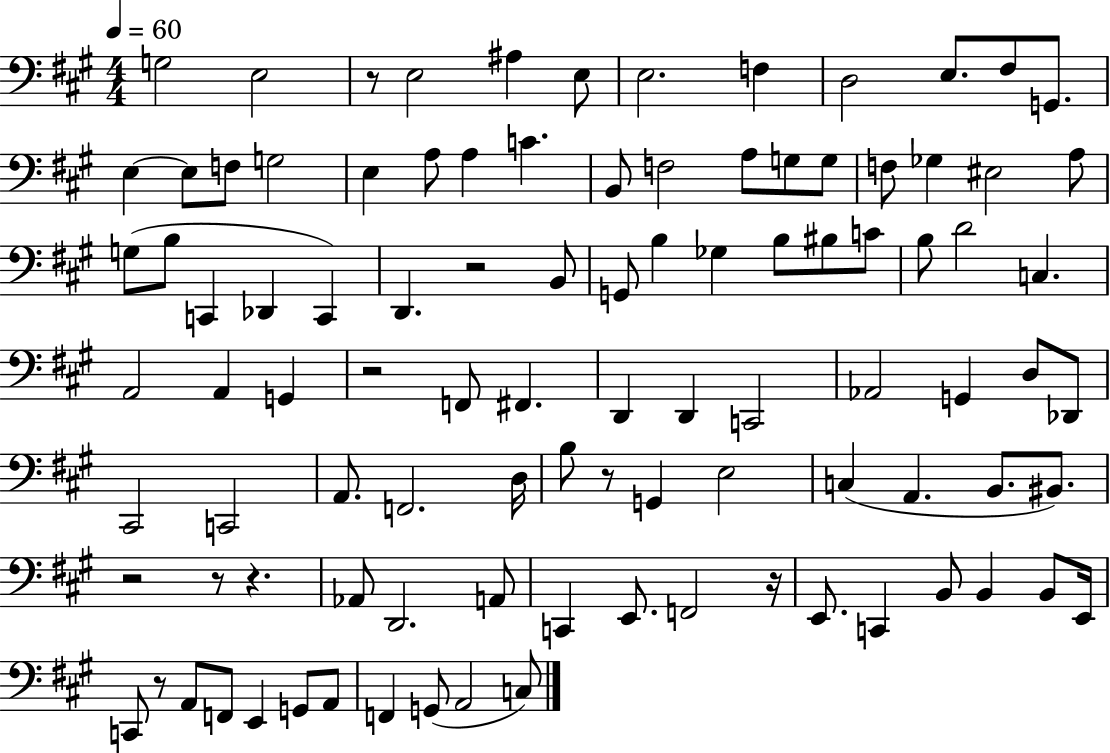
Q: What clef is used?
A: bass